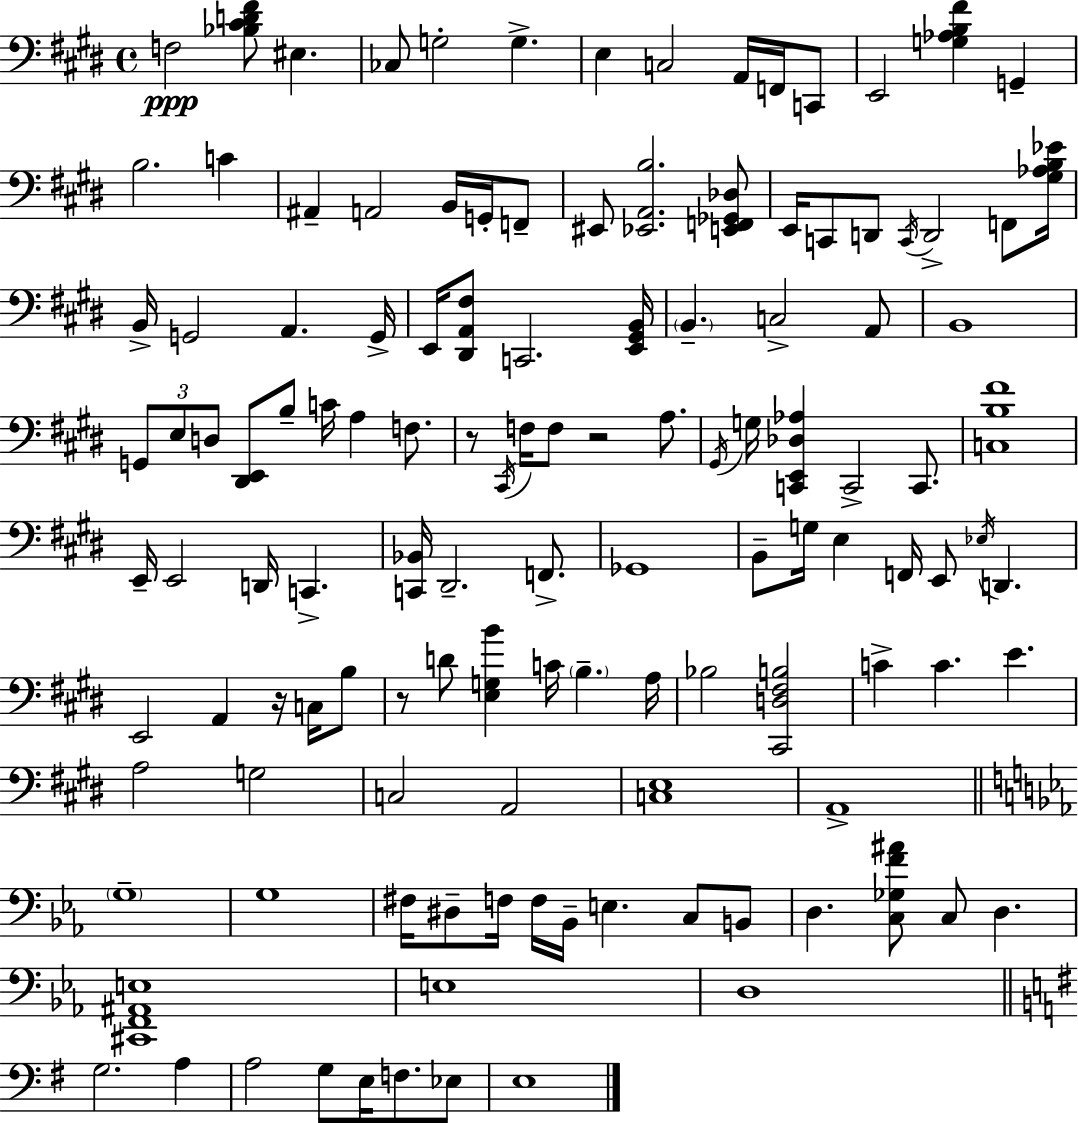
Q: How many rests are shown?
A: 4